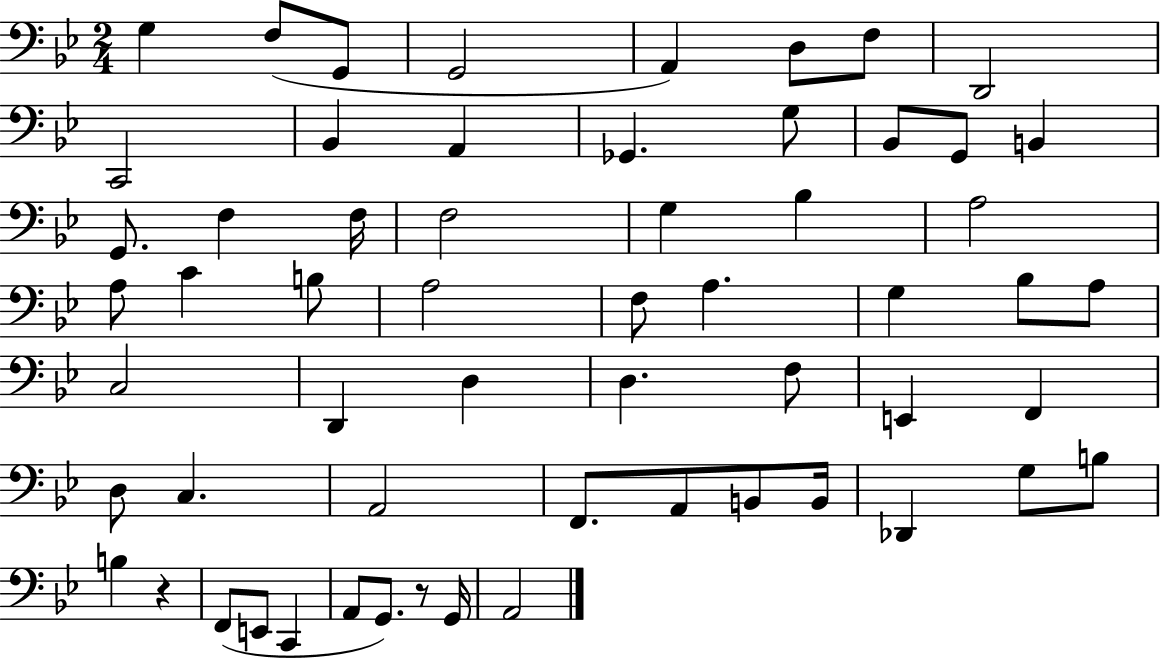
{
  \clef bass
  \numericTimeSignature
  \time 2/4
  \key bes \major
  g4 f8( g,8 | g,2 | a,4) d8 f8 | d,2 | \break c,2 | bes,4 a,4 | ges,4. g8 | bes,8 g,8 b,4 | \break g,8. f4 f16 | f2 | g4 bes4 | a2 | \break a8 c'4 b8 | a2 | f8 a4. | g4 bes8 a8 | \break c2 | d,4 d4 | d4. f8 | e,4 f,4 | \break d8 c4. | a,2 | f,8. a,8 b,8 b,16 | des,4 g8 b8 | \break b4 r4 | f,8( e,8 c,4 | a,8 g,8.) r8 g,16 | a,2 | \break \bar "|."
}